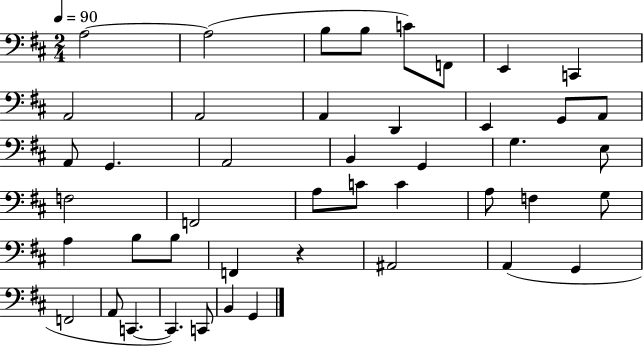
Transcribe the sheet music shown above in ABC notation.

X:1
T:
M:2/4
L:1/8
Q:1/4=90
K:D clef=bass
A,4- | (A,4 | B, B, =C) =F,, | E,,2 =C,,2 |
A,,4 | A,,4 | A,,2 D,,2 | E,,2 G,, A,, |
A,, G,,3 | A,,4 | B,,2 G,,2 | G,3 E, |
=F,4 | =F,,4 | A, =C =C2 | A, =F,2 G, |
A,2 B, B, | =F,,2 z2 | ^A,,4 | (A,,2 G,,2 |
=F,,4 | A,, =C,,3- | =C,,3) =C,, | B,,2 G,,2 |]